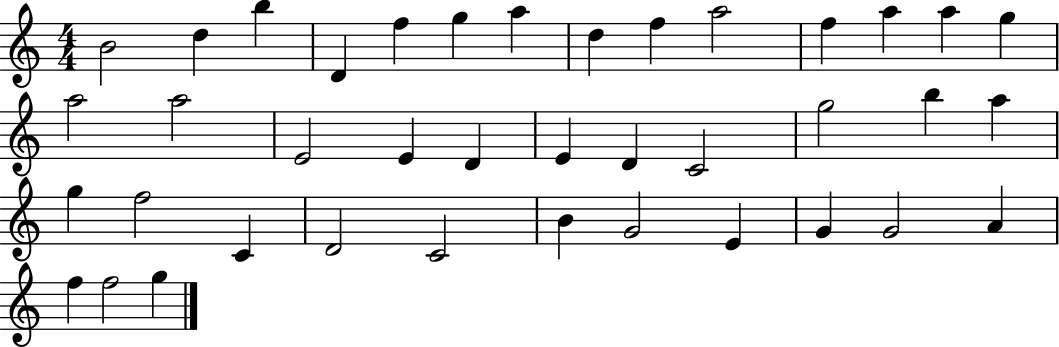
{
  \clef treble
  \numericTimeSignature
  \time 4/4
  \key c \major
  b'2 d''4 b''4 | d'4 f''4 g''4 a''4 | d''4 f''4 a''2 | f''4 a''4 a''4 g''4 | \break a''2 a''2 | e'2 e'4 d'4 | e'4 d'4 c'2 | g''2 b''4 a''4 | \break g''4 f''2 c'4 | d'2 c'2 | b'4 g'2 e'4 | g'4 g'2 a'4 | \break f''4 f''2 g''4 | \bar "|."
}